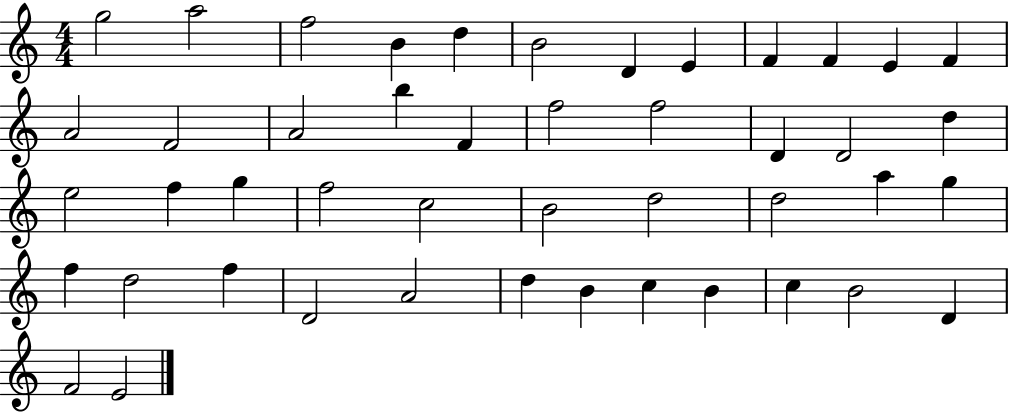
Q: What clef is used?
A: treble